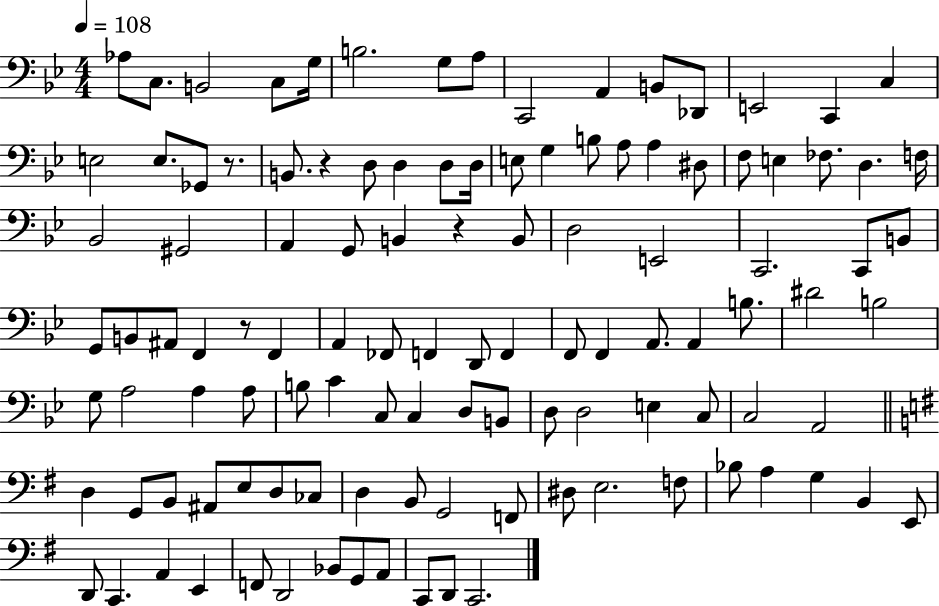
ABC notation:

X:1
T:
M:4/4
L:1/8
Q:1/4=108
K:Bb clef=bass
_A, C,3/2 =B,,4 C, G,/2 | =B,6 G, A, | C,,4 A,,2 =B,, _D,, | =E,,4 C,,2 C,2 |
=E,4 =E,3/2 _G,, z3/2 | =B,,3/2 z2 D, D,2 D, D,/2 | =E, G,2 =B, A, A,2 ^D, | F, =E,2 _F,3/2 D,3 =F,/2 |
B,,4 ^G,,4 | A,,2 G,, =B,,2 z2 =B,, | D,4 =E,,4 | C,,6 C,, =B,, |
G,, =B,, ^A,, F,,2 z F,,2 | A,,2 _F,, =F,,2 D,, =F,,2 | F,, F,,2 A,,3/2 A,,2 =B,3/2 | ^D4 =B,4 |
G, A,4 A,2 A, | =B, C2 C, C,2 D, =B,, | D, D,4 =E,2 C, | C,4 A,,4 ||
K:G clef=bass
D,2 G,, B,, ^A,, E, D, _C, | D,2 B,, G,,4 =F,, | ^D, E,6 =F, | _B, A,2 G,2 =B,,2 E,, |
D,, C,,3 A,,2 E,,2 | =F,, D,,4 _B,, G,, A,, | C,, D,, C,,6 |]